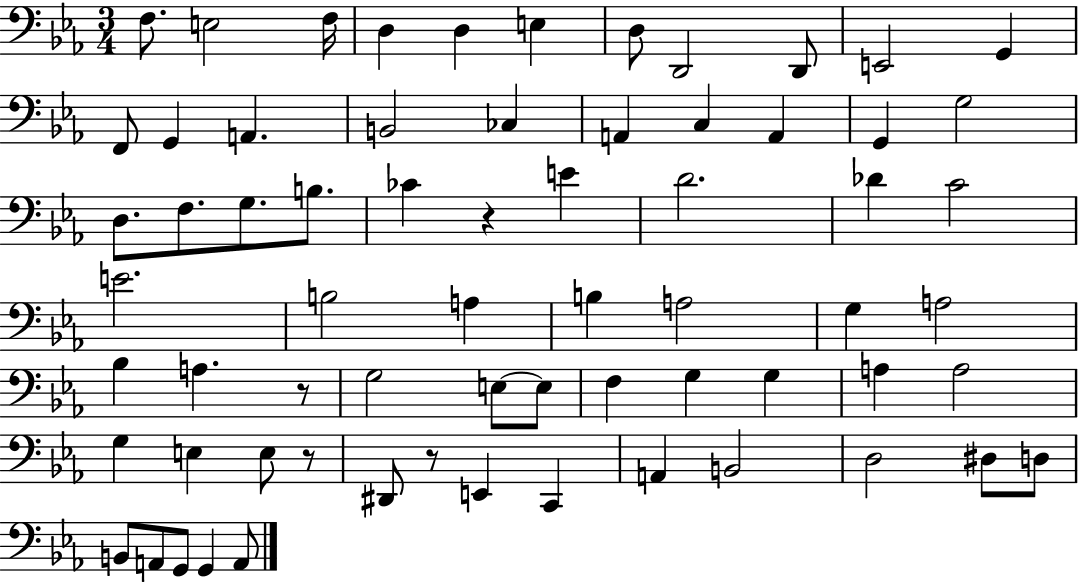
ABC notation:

X:1
T:
M:3/4
L:1/8
K:Eb clef=bass
F,3/2 =E,4 F,/2 | D,2 D,2 =E,2 | D, D,,4 D,, | =E,,4 G,,2 |
F,, G,,2 =A,,3 | =B,,4 _C,2 | =A,,2 C,2 =A,,2 | G,,2 G,4 |
D,3/2 F,3/2 G,3/2 =B,3/2 | _C2 z2 =E2 | D6 | _D2 C4 |
=E6 | =B,4 =A,2 | =B,2 =A,4 | G,2 =A,4 |
B,2 =A,3 z | G,4 =E,- =E, | F,2 G,2 G,2 | =A,2 =A,4 |
G,2 =E,2 =E, z | ^D,, z =E,,2 C,,2 | =A,,2 =B,,4 | D,4 ^D, =D, |
=B,, =A,, G,, G,,2 =A,, |]